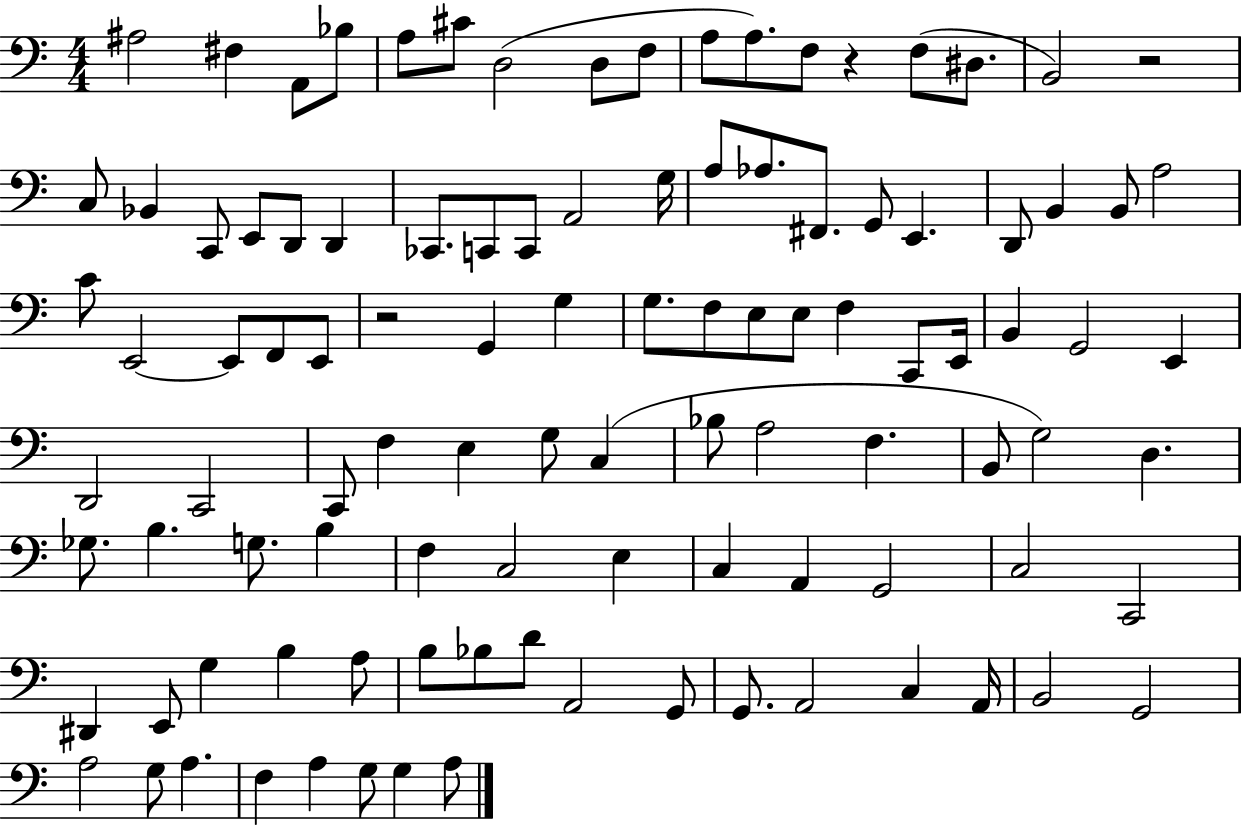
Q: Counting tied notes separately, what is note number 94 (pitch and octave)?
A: A3